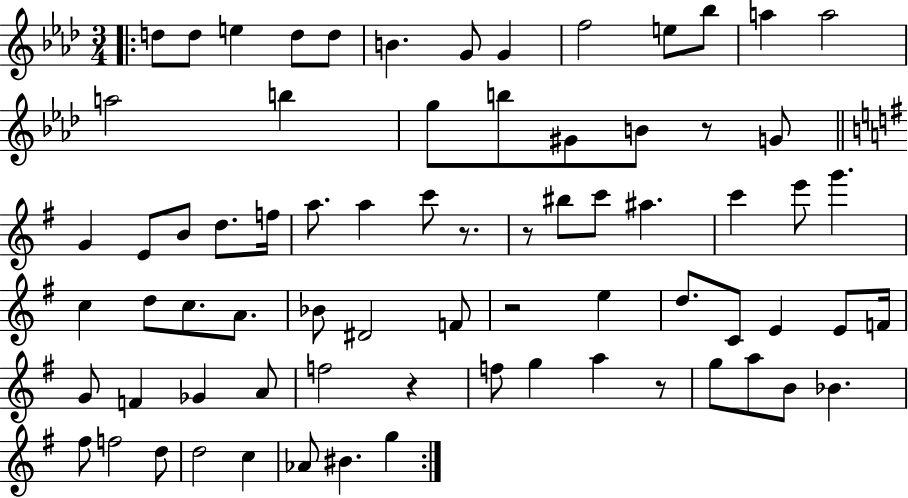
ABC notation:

X:1
T:
M:3/4
L:1/8
K:Ab
|: =d =d =e2 =d =d | =B3 G G2 | f4 =e b | =a2 =a4 |
=a4 =b2 | g =b ^G =B z =G ||
K:G
G2 E B d3/2 =f/2 | a3/2 a2 c' z3/2 | z ^b c' ^a3 | c'2 e' g'3 |
c2 d c3/2 A3/2 | _B ^D4 =F | z4 e2 | d3/2 C E2 E =F/2 |
G =F2 _G2 A | =f4 z2 | =f g2 a2 z | g a B _B3 |
f =f4 d | d4 c2 | _A ^B3 g2 :|